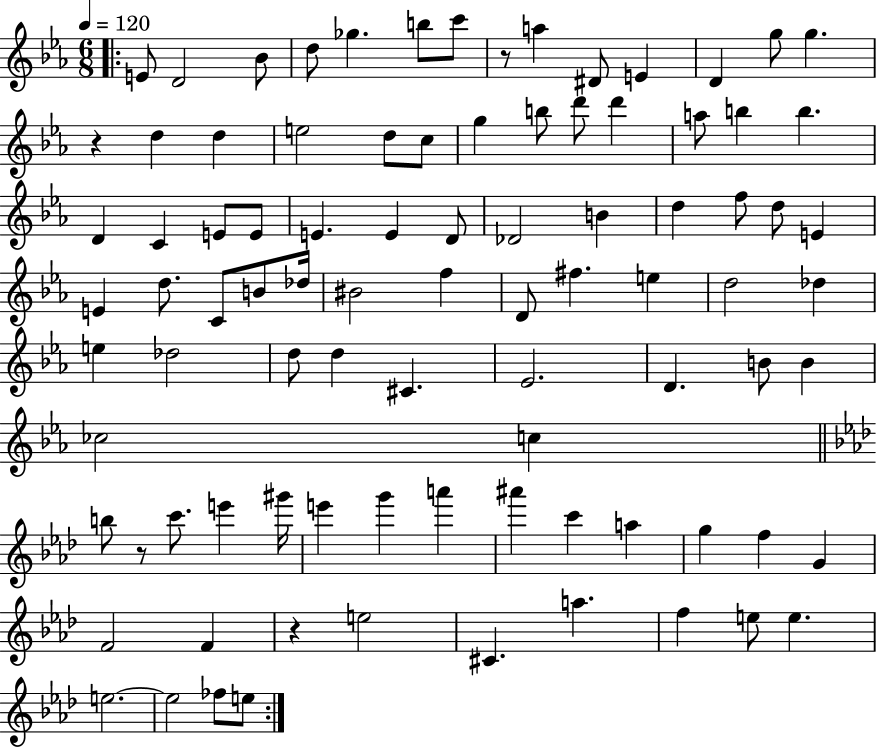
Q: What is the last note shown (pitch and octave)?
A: E5